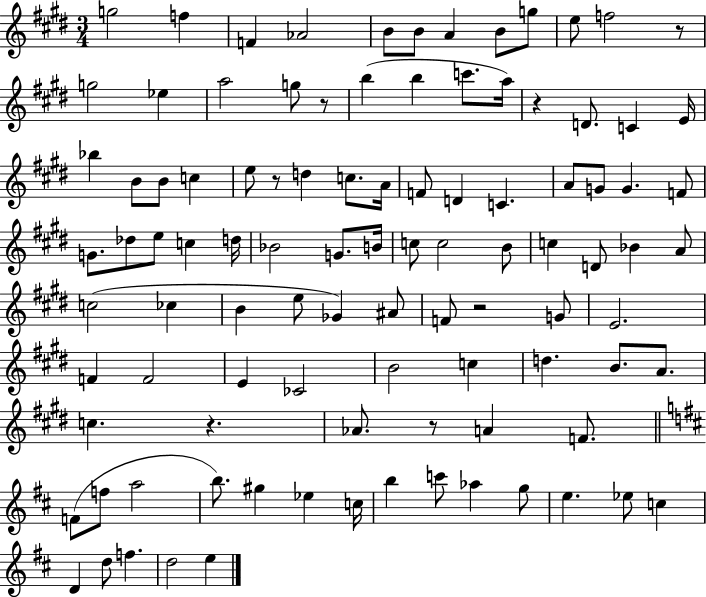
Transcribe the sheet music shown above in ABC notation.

X:1
T:
M:3/4
L:1/8
K:E
=g4 =f2 | =F2 _A4 | B B A2 B =g | e =f4 z |
=g4 _e2 | a4 =g z | (b2 b2 =c'3/2 a/2) | z2 =D3/2 =C2 E/2 |
_b2 =B =B =c2 | e z =d2 =c3/2 A/2 | =F =D2 =C3 | A =G =G3 =F |
=G3/2 _d e =c2 =d/2 | _B4 =G3/2 =B/2 | =c =c4 B | =c2 =D _B2 A |
(=c4 _c2 | B2 e _G2) ^A | =F z4 =G | E6 |
=F2 =F4 | E2 _C4 | B4 =c2 | =d3 B3/2 A3/2 |
=c3 z3 | _A3/2 z =A2 =F3/2 ||
K:D
(=F =f a4 | b3/2) ^g2 _e2 =c/2 | b2 =c' _a2 g | e3 _e =c2 |
D2 d =f3 | d4 e2 |]